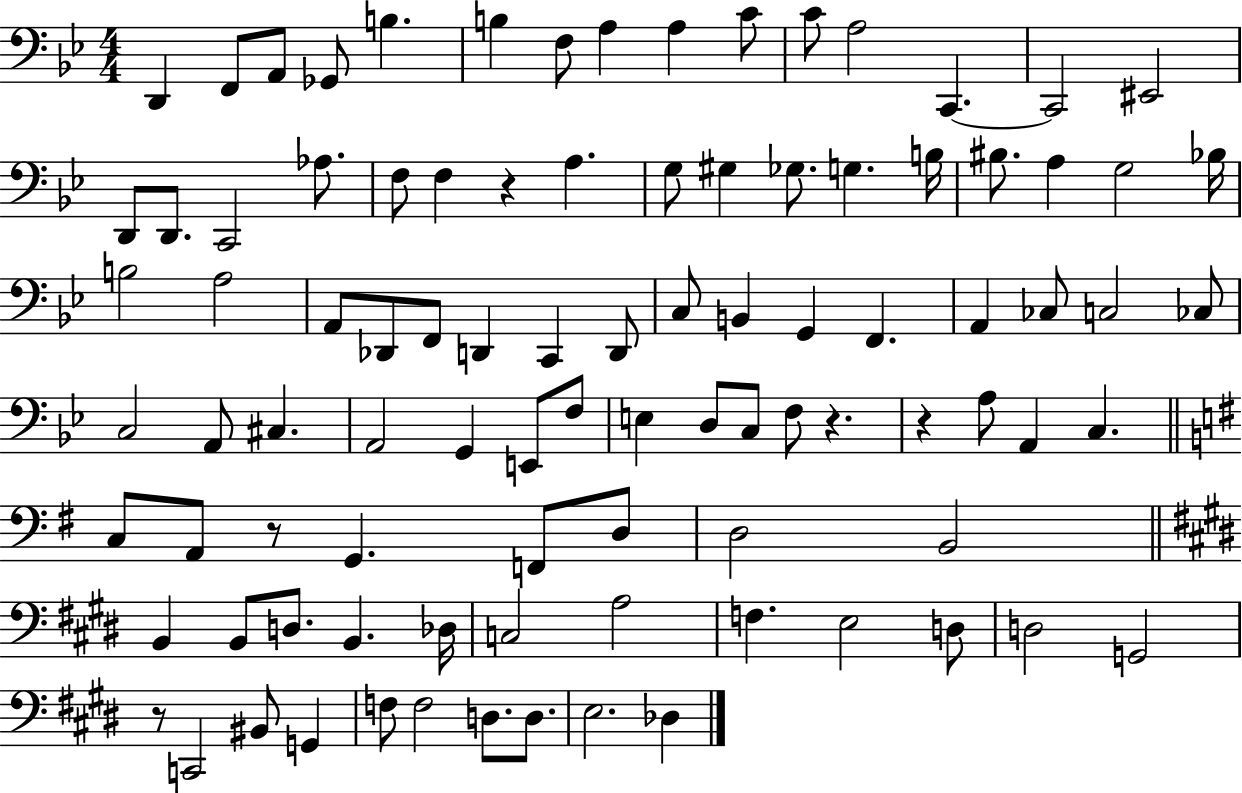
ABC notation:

X:1
T:
M:4/4
L:1/8
K:Bb clef=bass
D,,2 F,, A,, _G,, =B,3 | =B,2 F, A,2 A,2 C | C A,4 C,,3- | C,,4 ^E,,4 |
D,, D,,3/2 C,,4 _A,3/2 | F, F,2 z2 A,3 | G, ^G,2 _G,3/2 =G,3 =B,/2 | ^B,3/2 A,2 G,4 _B,/2 |
=B,4 A,4 | A,, _D,, F,, =D,,2 C,,2 =D,, | C, =B,,2 G,,2 F,,3 | A,,2 _C, =C,4 _C, |
C,4 A,, ^C,3 | A,,4 G,,2 =E,, F, | =E,2 D, C, F, z3 | z2 A, A,,2 C,3 ||
K:G clef=bass
C, A,, z G,,3 =F,, D, | D,4 B,,4 ||
K:E clef=bass
B,,2 B,, =D,3/2 B,,3 _D,/2 | =C,4 A,4 | =F,3 E,4 =D, | =D,4 =G,,4 |
z =C,,4 ^B,, =G,,2 | =F, =F,4 =D,3/2 =D,3/2 | E,6 _D,2 |]